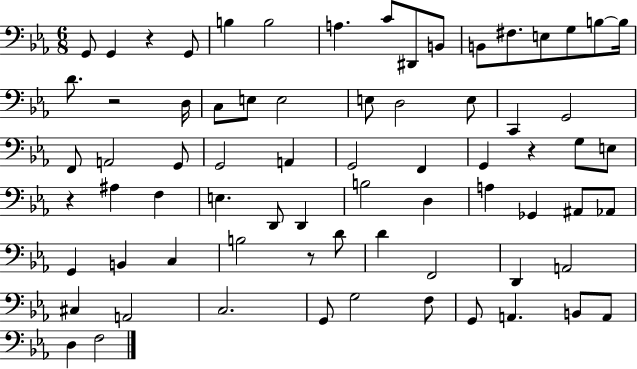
{
  \clef bass
  \numericTimeSignature
  \time 6/8
  \key ees \major
  g,8 g,4 r4 g,8 | b4 b2 | a4. c'8 dis,8 b,8 | b,8 fis8. e8 g8 b8~ b16 | \break d'8. r2 d16 | c8 e8 e2 | e8 d2 e8 | c,4 g,2 | \break f,8 a,2 g,8 | g,2 a,4 | g,2 f,4 | g,4 r4 g8 e8 | \break r4 ais4 f4 | e4. d,8 d,4 | b2 d4 | a4 ges,4 ais,8 aes,8 | \break g,4 b,4 c4 | b2 r8 d'8 | d'4 f,2 | d,4 a,2 | \break cis4 a,2 | c2. | g,8 g2 f8 | g,8 a,4. b,8 a,8 | \break d4 f2 | \bar "|."
}